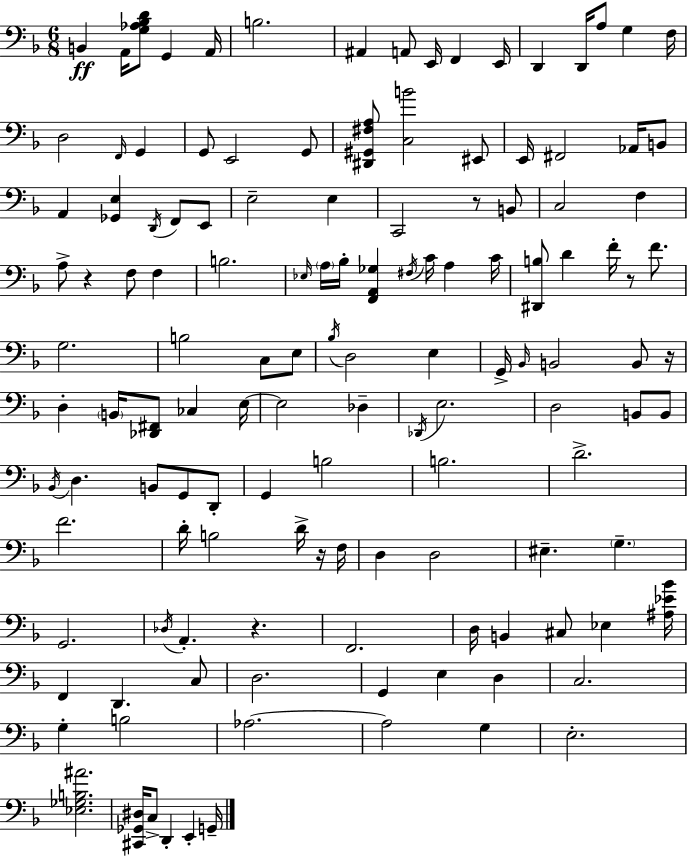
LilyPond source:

{
  \clef bass
  \numericTimeSignature
  \time 6/8
  \key d \minor
  b,4\ff a,16 <g aes bes d'>8 g,4 a,16 | b2. | ais,4 a,8 e,16 f,4 e,16 | d,4 d,16 a8 g4 f16 | \break d2 \grace { f,16 } g,4 | g,8 e,2 g,8 | <dis, gis, fis a>8 <c b'>2 eis,8 | e,16 fis,2 aes,16 b,8 | \break a,4 <ges, e>4 \acciaccatura { d,16 } f,8 e,8 | e2-- e4 | c,2 r8 b,8 | c2 f4 | \break a8-> r4 f8 f4 | b2. | \grace { ees16 } \parenthesize a16 bes16-. <f, a, ges>4 \acciaccatura { fis16 } c'16 a4 c'16 | <dis, b>8 d'4 f'16-. r8 f'8. | \break g2. | b2 c8 e8 | \acciaccatura { bes16 } d2 e4 | g,16-> \grace { bes,16 } b,2 b,8 r16 | \break d4-. \parenthesize b,16 <des, fis,>8 ces4 e16~ | e2 des4-- | \acciaccatura { des,16 } e2. | d2 b,8 b,8 | \break \acciaccatura { bes,16 } d4. b,8 g,8 d,8-. | g,4 b2 | b2. | d'2.-> | \break f'2. | d'16-. b2 d'16-> r16 f16 | d4 d2 | eis4.-- \parenthesize g4.-- | \break g,2. | \acciaccatura { des16 } a,4.-. r4. | f,2. | d16 b,4 cis8 ees4 <ais ees' bes'>16 | \break f,4 d,4. c8 | d2. | g,4 e4 d4 | c2. | \break g4-. b2 | aes2.~ | aes2 g4 | e2.-. | \break <ees ges b ais'>2. | <cis, ges, dis>16 c8-> d,4-. e,4-. g,16-- | \bar "|."
}